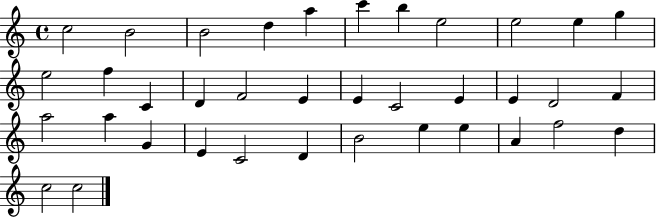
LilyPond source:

{
  \clef treble
  \time 4/4
  \defaultTimeSignature
  \key c \major
  c''2 b'2 | b'2 d''4 a''4 | c'''4 b''4 e''2 | e''2 e''4 g''4 | \break e''2 f''4 c'4 | d'4 f'2 e'4 | e'4 c'2 e'4 | e'4 d'2 f'4 | \break a''2 a''4 g'4 | e'4 c'2 d'4 | b'2 e''4 e''4 | a'4 f''2 d''4 | \break c''2 c''2 | \bar "|."
}